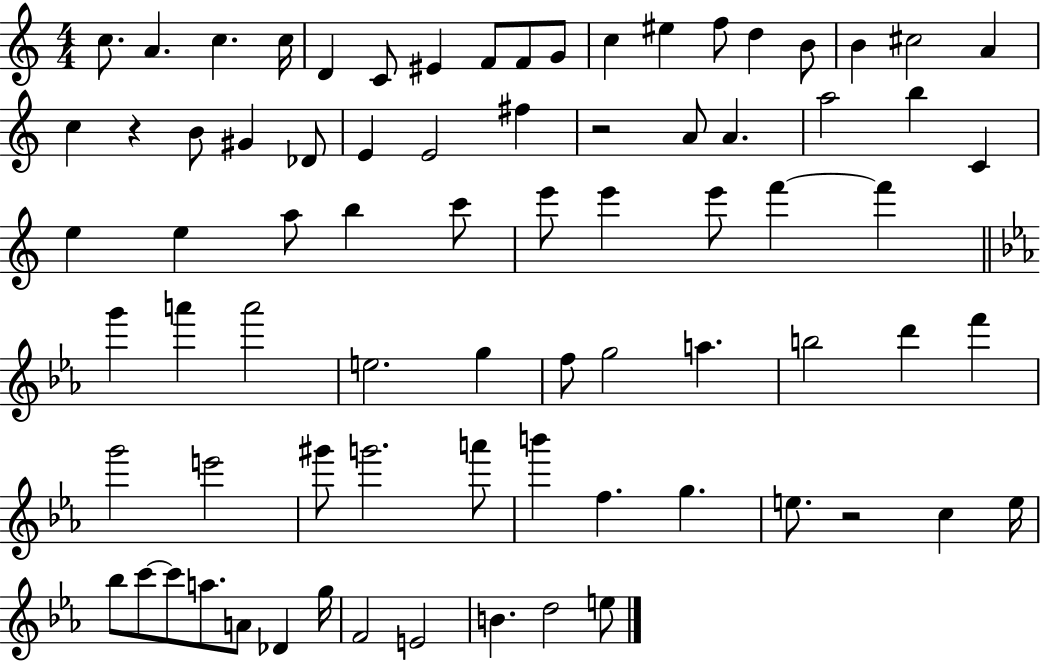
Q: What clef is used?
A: treble